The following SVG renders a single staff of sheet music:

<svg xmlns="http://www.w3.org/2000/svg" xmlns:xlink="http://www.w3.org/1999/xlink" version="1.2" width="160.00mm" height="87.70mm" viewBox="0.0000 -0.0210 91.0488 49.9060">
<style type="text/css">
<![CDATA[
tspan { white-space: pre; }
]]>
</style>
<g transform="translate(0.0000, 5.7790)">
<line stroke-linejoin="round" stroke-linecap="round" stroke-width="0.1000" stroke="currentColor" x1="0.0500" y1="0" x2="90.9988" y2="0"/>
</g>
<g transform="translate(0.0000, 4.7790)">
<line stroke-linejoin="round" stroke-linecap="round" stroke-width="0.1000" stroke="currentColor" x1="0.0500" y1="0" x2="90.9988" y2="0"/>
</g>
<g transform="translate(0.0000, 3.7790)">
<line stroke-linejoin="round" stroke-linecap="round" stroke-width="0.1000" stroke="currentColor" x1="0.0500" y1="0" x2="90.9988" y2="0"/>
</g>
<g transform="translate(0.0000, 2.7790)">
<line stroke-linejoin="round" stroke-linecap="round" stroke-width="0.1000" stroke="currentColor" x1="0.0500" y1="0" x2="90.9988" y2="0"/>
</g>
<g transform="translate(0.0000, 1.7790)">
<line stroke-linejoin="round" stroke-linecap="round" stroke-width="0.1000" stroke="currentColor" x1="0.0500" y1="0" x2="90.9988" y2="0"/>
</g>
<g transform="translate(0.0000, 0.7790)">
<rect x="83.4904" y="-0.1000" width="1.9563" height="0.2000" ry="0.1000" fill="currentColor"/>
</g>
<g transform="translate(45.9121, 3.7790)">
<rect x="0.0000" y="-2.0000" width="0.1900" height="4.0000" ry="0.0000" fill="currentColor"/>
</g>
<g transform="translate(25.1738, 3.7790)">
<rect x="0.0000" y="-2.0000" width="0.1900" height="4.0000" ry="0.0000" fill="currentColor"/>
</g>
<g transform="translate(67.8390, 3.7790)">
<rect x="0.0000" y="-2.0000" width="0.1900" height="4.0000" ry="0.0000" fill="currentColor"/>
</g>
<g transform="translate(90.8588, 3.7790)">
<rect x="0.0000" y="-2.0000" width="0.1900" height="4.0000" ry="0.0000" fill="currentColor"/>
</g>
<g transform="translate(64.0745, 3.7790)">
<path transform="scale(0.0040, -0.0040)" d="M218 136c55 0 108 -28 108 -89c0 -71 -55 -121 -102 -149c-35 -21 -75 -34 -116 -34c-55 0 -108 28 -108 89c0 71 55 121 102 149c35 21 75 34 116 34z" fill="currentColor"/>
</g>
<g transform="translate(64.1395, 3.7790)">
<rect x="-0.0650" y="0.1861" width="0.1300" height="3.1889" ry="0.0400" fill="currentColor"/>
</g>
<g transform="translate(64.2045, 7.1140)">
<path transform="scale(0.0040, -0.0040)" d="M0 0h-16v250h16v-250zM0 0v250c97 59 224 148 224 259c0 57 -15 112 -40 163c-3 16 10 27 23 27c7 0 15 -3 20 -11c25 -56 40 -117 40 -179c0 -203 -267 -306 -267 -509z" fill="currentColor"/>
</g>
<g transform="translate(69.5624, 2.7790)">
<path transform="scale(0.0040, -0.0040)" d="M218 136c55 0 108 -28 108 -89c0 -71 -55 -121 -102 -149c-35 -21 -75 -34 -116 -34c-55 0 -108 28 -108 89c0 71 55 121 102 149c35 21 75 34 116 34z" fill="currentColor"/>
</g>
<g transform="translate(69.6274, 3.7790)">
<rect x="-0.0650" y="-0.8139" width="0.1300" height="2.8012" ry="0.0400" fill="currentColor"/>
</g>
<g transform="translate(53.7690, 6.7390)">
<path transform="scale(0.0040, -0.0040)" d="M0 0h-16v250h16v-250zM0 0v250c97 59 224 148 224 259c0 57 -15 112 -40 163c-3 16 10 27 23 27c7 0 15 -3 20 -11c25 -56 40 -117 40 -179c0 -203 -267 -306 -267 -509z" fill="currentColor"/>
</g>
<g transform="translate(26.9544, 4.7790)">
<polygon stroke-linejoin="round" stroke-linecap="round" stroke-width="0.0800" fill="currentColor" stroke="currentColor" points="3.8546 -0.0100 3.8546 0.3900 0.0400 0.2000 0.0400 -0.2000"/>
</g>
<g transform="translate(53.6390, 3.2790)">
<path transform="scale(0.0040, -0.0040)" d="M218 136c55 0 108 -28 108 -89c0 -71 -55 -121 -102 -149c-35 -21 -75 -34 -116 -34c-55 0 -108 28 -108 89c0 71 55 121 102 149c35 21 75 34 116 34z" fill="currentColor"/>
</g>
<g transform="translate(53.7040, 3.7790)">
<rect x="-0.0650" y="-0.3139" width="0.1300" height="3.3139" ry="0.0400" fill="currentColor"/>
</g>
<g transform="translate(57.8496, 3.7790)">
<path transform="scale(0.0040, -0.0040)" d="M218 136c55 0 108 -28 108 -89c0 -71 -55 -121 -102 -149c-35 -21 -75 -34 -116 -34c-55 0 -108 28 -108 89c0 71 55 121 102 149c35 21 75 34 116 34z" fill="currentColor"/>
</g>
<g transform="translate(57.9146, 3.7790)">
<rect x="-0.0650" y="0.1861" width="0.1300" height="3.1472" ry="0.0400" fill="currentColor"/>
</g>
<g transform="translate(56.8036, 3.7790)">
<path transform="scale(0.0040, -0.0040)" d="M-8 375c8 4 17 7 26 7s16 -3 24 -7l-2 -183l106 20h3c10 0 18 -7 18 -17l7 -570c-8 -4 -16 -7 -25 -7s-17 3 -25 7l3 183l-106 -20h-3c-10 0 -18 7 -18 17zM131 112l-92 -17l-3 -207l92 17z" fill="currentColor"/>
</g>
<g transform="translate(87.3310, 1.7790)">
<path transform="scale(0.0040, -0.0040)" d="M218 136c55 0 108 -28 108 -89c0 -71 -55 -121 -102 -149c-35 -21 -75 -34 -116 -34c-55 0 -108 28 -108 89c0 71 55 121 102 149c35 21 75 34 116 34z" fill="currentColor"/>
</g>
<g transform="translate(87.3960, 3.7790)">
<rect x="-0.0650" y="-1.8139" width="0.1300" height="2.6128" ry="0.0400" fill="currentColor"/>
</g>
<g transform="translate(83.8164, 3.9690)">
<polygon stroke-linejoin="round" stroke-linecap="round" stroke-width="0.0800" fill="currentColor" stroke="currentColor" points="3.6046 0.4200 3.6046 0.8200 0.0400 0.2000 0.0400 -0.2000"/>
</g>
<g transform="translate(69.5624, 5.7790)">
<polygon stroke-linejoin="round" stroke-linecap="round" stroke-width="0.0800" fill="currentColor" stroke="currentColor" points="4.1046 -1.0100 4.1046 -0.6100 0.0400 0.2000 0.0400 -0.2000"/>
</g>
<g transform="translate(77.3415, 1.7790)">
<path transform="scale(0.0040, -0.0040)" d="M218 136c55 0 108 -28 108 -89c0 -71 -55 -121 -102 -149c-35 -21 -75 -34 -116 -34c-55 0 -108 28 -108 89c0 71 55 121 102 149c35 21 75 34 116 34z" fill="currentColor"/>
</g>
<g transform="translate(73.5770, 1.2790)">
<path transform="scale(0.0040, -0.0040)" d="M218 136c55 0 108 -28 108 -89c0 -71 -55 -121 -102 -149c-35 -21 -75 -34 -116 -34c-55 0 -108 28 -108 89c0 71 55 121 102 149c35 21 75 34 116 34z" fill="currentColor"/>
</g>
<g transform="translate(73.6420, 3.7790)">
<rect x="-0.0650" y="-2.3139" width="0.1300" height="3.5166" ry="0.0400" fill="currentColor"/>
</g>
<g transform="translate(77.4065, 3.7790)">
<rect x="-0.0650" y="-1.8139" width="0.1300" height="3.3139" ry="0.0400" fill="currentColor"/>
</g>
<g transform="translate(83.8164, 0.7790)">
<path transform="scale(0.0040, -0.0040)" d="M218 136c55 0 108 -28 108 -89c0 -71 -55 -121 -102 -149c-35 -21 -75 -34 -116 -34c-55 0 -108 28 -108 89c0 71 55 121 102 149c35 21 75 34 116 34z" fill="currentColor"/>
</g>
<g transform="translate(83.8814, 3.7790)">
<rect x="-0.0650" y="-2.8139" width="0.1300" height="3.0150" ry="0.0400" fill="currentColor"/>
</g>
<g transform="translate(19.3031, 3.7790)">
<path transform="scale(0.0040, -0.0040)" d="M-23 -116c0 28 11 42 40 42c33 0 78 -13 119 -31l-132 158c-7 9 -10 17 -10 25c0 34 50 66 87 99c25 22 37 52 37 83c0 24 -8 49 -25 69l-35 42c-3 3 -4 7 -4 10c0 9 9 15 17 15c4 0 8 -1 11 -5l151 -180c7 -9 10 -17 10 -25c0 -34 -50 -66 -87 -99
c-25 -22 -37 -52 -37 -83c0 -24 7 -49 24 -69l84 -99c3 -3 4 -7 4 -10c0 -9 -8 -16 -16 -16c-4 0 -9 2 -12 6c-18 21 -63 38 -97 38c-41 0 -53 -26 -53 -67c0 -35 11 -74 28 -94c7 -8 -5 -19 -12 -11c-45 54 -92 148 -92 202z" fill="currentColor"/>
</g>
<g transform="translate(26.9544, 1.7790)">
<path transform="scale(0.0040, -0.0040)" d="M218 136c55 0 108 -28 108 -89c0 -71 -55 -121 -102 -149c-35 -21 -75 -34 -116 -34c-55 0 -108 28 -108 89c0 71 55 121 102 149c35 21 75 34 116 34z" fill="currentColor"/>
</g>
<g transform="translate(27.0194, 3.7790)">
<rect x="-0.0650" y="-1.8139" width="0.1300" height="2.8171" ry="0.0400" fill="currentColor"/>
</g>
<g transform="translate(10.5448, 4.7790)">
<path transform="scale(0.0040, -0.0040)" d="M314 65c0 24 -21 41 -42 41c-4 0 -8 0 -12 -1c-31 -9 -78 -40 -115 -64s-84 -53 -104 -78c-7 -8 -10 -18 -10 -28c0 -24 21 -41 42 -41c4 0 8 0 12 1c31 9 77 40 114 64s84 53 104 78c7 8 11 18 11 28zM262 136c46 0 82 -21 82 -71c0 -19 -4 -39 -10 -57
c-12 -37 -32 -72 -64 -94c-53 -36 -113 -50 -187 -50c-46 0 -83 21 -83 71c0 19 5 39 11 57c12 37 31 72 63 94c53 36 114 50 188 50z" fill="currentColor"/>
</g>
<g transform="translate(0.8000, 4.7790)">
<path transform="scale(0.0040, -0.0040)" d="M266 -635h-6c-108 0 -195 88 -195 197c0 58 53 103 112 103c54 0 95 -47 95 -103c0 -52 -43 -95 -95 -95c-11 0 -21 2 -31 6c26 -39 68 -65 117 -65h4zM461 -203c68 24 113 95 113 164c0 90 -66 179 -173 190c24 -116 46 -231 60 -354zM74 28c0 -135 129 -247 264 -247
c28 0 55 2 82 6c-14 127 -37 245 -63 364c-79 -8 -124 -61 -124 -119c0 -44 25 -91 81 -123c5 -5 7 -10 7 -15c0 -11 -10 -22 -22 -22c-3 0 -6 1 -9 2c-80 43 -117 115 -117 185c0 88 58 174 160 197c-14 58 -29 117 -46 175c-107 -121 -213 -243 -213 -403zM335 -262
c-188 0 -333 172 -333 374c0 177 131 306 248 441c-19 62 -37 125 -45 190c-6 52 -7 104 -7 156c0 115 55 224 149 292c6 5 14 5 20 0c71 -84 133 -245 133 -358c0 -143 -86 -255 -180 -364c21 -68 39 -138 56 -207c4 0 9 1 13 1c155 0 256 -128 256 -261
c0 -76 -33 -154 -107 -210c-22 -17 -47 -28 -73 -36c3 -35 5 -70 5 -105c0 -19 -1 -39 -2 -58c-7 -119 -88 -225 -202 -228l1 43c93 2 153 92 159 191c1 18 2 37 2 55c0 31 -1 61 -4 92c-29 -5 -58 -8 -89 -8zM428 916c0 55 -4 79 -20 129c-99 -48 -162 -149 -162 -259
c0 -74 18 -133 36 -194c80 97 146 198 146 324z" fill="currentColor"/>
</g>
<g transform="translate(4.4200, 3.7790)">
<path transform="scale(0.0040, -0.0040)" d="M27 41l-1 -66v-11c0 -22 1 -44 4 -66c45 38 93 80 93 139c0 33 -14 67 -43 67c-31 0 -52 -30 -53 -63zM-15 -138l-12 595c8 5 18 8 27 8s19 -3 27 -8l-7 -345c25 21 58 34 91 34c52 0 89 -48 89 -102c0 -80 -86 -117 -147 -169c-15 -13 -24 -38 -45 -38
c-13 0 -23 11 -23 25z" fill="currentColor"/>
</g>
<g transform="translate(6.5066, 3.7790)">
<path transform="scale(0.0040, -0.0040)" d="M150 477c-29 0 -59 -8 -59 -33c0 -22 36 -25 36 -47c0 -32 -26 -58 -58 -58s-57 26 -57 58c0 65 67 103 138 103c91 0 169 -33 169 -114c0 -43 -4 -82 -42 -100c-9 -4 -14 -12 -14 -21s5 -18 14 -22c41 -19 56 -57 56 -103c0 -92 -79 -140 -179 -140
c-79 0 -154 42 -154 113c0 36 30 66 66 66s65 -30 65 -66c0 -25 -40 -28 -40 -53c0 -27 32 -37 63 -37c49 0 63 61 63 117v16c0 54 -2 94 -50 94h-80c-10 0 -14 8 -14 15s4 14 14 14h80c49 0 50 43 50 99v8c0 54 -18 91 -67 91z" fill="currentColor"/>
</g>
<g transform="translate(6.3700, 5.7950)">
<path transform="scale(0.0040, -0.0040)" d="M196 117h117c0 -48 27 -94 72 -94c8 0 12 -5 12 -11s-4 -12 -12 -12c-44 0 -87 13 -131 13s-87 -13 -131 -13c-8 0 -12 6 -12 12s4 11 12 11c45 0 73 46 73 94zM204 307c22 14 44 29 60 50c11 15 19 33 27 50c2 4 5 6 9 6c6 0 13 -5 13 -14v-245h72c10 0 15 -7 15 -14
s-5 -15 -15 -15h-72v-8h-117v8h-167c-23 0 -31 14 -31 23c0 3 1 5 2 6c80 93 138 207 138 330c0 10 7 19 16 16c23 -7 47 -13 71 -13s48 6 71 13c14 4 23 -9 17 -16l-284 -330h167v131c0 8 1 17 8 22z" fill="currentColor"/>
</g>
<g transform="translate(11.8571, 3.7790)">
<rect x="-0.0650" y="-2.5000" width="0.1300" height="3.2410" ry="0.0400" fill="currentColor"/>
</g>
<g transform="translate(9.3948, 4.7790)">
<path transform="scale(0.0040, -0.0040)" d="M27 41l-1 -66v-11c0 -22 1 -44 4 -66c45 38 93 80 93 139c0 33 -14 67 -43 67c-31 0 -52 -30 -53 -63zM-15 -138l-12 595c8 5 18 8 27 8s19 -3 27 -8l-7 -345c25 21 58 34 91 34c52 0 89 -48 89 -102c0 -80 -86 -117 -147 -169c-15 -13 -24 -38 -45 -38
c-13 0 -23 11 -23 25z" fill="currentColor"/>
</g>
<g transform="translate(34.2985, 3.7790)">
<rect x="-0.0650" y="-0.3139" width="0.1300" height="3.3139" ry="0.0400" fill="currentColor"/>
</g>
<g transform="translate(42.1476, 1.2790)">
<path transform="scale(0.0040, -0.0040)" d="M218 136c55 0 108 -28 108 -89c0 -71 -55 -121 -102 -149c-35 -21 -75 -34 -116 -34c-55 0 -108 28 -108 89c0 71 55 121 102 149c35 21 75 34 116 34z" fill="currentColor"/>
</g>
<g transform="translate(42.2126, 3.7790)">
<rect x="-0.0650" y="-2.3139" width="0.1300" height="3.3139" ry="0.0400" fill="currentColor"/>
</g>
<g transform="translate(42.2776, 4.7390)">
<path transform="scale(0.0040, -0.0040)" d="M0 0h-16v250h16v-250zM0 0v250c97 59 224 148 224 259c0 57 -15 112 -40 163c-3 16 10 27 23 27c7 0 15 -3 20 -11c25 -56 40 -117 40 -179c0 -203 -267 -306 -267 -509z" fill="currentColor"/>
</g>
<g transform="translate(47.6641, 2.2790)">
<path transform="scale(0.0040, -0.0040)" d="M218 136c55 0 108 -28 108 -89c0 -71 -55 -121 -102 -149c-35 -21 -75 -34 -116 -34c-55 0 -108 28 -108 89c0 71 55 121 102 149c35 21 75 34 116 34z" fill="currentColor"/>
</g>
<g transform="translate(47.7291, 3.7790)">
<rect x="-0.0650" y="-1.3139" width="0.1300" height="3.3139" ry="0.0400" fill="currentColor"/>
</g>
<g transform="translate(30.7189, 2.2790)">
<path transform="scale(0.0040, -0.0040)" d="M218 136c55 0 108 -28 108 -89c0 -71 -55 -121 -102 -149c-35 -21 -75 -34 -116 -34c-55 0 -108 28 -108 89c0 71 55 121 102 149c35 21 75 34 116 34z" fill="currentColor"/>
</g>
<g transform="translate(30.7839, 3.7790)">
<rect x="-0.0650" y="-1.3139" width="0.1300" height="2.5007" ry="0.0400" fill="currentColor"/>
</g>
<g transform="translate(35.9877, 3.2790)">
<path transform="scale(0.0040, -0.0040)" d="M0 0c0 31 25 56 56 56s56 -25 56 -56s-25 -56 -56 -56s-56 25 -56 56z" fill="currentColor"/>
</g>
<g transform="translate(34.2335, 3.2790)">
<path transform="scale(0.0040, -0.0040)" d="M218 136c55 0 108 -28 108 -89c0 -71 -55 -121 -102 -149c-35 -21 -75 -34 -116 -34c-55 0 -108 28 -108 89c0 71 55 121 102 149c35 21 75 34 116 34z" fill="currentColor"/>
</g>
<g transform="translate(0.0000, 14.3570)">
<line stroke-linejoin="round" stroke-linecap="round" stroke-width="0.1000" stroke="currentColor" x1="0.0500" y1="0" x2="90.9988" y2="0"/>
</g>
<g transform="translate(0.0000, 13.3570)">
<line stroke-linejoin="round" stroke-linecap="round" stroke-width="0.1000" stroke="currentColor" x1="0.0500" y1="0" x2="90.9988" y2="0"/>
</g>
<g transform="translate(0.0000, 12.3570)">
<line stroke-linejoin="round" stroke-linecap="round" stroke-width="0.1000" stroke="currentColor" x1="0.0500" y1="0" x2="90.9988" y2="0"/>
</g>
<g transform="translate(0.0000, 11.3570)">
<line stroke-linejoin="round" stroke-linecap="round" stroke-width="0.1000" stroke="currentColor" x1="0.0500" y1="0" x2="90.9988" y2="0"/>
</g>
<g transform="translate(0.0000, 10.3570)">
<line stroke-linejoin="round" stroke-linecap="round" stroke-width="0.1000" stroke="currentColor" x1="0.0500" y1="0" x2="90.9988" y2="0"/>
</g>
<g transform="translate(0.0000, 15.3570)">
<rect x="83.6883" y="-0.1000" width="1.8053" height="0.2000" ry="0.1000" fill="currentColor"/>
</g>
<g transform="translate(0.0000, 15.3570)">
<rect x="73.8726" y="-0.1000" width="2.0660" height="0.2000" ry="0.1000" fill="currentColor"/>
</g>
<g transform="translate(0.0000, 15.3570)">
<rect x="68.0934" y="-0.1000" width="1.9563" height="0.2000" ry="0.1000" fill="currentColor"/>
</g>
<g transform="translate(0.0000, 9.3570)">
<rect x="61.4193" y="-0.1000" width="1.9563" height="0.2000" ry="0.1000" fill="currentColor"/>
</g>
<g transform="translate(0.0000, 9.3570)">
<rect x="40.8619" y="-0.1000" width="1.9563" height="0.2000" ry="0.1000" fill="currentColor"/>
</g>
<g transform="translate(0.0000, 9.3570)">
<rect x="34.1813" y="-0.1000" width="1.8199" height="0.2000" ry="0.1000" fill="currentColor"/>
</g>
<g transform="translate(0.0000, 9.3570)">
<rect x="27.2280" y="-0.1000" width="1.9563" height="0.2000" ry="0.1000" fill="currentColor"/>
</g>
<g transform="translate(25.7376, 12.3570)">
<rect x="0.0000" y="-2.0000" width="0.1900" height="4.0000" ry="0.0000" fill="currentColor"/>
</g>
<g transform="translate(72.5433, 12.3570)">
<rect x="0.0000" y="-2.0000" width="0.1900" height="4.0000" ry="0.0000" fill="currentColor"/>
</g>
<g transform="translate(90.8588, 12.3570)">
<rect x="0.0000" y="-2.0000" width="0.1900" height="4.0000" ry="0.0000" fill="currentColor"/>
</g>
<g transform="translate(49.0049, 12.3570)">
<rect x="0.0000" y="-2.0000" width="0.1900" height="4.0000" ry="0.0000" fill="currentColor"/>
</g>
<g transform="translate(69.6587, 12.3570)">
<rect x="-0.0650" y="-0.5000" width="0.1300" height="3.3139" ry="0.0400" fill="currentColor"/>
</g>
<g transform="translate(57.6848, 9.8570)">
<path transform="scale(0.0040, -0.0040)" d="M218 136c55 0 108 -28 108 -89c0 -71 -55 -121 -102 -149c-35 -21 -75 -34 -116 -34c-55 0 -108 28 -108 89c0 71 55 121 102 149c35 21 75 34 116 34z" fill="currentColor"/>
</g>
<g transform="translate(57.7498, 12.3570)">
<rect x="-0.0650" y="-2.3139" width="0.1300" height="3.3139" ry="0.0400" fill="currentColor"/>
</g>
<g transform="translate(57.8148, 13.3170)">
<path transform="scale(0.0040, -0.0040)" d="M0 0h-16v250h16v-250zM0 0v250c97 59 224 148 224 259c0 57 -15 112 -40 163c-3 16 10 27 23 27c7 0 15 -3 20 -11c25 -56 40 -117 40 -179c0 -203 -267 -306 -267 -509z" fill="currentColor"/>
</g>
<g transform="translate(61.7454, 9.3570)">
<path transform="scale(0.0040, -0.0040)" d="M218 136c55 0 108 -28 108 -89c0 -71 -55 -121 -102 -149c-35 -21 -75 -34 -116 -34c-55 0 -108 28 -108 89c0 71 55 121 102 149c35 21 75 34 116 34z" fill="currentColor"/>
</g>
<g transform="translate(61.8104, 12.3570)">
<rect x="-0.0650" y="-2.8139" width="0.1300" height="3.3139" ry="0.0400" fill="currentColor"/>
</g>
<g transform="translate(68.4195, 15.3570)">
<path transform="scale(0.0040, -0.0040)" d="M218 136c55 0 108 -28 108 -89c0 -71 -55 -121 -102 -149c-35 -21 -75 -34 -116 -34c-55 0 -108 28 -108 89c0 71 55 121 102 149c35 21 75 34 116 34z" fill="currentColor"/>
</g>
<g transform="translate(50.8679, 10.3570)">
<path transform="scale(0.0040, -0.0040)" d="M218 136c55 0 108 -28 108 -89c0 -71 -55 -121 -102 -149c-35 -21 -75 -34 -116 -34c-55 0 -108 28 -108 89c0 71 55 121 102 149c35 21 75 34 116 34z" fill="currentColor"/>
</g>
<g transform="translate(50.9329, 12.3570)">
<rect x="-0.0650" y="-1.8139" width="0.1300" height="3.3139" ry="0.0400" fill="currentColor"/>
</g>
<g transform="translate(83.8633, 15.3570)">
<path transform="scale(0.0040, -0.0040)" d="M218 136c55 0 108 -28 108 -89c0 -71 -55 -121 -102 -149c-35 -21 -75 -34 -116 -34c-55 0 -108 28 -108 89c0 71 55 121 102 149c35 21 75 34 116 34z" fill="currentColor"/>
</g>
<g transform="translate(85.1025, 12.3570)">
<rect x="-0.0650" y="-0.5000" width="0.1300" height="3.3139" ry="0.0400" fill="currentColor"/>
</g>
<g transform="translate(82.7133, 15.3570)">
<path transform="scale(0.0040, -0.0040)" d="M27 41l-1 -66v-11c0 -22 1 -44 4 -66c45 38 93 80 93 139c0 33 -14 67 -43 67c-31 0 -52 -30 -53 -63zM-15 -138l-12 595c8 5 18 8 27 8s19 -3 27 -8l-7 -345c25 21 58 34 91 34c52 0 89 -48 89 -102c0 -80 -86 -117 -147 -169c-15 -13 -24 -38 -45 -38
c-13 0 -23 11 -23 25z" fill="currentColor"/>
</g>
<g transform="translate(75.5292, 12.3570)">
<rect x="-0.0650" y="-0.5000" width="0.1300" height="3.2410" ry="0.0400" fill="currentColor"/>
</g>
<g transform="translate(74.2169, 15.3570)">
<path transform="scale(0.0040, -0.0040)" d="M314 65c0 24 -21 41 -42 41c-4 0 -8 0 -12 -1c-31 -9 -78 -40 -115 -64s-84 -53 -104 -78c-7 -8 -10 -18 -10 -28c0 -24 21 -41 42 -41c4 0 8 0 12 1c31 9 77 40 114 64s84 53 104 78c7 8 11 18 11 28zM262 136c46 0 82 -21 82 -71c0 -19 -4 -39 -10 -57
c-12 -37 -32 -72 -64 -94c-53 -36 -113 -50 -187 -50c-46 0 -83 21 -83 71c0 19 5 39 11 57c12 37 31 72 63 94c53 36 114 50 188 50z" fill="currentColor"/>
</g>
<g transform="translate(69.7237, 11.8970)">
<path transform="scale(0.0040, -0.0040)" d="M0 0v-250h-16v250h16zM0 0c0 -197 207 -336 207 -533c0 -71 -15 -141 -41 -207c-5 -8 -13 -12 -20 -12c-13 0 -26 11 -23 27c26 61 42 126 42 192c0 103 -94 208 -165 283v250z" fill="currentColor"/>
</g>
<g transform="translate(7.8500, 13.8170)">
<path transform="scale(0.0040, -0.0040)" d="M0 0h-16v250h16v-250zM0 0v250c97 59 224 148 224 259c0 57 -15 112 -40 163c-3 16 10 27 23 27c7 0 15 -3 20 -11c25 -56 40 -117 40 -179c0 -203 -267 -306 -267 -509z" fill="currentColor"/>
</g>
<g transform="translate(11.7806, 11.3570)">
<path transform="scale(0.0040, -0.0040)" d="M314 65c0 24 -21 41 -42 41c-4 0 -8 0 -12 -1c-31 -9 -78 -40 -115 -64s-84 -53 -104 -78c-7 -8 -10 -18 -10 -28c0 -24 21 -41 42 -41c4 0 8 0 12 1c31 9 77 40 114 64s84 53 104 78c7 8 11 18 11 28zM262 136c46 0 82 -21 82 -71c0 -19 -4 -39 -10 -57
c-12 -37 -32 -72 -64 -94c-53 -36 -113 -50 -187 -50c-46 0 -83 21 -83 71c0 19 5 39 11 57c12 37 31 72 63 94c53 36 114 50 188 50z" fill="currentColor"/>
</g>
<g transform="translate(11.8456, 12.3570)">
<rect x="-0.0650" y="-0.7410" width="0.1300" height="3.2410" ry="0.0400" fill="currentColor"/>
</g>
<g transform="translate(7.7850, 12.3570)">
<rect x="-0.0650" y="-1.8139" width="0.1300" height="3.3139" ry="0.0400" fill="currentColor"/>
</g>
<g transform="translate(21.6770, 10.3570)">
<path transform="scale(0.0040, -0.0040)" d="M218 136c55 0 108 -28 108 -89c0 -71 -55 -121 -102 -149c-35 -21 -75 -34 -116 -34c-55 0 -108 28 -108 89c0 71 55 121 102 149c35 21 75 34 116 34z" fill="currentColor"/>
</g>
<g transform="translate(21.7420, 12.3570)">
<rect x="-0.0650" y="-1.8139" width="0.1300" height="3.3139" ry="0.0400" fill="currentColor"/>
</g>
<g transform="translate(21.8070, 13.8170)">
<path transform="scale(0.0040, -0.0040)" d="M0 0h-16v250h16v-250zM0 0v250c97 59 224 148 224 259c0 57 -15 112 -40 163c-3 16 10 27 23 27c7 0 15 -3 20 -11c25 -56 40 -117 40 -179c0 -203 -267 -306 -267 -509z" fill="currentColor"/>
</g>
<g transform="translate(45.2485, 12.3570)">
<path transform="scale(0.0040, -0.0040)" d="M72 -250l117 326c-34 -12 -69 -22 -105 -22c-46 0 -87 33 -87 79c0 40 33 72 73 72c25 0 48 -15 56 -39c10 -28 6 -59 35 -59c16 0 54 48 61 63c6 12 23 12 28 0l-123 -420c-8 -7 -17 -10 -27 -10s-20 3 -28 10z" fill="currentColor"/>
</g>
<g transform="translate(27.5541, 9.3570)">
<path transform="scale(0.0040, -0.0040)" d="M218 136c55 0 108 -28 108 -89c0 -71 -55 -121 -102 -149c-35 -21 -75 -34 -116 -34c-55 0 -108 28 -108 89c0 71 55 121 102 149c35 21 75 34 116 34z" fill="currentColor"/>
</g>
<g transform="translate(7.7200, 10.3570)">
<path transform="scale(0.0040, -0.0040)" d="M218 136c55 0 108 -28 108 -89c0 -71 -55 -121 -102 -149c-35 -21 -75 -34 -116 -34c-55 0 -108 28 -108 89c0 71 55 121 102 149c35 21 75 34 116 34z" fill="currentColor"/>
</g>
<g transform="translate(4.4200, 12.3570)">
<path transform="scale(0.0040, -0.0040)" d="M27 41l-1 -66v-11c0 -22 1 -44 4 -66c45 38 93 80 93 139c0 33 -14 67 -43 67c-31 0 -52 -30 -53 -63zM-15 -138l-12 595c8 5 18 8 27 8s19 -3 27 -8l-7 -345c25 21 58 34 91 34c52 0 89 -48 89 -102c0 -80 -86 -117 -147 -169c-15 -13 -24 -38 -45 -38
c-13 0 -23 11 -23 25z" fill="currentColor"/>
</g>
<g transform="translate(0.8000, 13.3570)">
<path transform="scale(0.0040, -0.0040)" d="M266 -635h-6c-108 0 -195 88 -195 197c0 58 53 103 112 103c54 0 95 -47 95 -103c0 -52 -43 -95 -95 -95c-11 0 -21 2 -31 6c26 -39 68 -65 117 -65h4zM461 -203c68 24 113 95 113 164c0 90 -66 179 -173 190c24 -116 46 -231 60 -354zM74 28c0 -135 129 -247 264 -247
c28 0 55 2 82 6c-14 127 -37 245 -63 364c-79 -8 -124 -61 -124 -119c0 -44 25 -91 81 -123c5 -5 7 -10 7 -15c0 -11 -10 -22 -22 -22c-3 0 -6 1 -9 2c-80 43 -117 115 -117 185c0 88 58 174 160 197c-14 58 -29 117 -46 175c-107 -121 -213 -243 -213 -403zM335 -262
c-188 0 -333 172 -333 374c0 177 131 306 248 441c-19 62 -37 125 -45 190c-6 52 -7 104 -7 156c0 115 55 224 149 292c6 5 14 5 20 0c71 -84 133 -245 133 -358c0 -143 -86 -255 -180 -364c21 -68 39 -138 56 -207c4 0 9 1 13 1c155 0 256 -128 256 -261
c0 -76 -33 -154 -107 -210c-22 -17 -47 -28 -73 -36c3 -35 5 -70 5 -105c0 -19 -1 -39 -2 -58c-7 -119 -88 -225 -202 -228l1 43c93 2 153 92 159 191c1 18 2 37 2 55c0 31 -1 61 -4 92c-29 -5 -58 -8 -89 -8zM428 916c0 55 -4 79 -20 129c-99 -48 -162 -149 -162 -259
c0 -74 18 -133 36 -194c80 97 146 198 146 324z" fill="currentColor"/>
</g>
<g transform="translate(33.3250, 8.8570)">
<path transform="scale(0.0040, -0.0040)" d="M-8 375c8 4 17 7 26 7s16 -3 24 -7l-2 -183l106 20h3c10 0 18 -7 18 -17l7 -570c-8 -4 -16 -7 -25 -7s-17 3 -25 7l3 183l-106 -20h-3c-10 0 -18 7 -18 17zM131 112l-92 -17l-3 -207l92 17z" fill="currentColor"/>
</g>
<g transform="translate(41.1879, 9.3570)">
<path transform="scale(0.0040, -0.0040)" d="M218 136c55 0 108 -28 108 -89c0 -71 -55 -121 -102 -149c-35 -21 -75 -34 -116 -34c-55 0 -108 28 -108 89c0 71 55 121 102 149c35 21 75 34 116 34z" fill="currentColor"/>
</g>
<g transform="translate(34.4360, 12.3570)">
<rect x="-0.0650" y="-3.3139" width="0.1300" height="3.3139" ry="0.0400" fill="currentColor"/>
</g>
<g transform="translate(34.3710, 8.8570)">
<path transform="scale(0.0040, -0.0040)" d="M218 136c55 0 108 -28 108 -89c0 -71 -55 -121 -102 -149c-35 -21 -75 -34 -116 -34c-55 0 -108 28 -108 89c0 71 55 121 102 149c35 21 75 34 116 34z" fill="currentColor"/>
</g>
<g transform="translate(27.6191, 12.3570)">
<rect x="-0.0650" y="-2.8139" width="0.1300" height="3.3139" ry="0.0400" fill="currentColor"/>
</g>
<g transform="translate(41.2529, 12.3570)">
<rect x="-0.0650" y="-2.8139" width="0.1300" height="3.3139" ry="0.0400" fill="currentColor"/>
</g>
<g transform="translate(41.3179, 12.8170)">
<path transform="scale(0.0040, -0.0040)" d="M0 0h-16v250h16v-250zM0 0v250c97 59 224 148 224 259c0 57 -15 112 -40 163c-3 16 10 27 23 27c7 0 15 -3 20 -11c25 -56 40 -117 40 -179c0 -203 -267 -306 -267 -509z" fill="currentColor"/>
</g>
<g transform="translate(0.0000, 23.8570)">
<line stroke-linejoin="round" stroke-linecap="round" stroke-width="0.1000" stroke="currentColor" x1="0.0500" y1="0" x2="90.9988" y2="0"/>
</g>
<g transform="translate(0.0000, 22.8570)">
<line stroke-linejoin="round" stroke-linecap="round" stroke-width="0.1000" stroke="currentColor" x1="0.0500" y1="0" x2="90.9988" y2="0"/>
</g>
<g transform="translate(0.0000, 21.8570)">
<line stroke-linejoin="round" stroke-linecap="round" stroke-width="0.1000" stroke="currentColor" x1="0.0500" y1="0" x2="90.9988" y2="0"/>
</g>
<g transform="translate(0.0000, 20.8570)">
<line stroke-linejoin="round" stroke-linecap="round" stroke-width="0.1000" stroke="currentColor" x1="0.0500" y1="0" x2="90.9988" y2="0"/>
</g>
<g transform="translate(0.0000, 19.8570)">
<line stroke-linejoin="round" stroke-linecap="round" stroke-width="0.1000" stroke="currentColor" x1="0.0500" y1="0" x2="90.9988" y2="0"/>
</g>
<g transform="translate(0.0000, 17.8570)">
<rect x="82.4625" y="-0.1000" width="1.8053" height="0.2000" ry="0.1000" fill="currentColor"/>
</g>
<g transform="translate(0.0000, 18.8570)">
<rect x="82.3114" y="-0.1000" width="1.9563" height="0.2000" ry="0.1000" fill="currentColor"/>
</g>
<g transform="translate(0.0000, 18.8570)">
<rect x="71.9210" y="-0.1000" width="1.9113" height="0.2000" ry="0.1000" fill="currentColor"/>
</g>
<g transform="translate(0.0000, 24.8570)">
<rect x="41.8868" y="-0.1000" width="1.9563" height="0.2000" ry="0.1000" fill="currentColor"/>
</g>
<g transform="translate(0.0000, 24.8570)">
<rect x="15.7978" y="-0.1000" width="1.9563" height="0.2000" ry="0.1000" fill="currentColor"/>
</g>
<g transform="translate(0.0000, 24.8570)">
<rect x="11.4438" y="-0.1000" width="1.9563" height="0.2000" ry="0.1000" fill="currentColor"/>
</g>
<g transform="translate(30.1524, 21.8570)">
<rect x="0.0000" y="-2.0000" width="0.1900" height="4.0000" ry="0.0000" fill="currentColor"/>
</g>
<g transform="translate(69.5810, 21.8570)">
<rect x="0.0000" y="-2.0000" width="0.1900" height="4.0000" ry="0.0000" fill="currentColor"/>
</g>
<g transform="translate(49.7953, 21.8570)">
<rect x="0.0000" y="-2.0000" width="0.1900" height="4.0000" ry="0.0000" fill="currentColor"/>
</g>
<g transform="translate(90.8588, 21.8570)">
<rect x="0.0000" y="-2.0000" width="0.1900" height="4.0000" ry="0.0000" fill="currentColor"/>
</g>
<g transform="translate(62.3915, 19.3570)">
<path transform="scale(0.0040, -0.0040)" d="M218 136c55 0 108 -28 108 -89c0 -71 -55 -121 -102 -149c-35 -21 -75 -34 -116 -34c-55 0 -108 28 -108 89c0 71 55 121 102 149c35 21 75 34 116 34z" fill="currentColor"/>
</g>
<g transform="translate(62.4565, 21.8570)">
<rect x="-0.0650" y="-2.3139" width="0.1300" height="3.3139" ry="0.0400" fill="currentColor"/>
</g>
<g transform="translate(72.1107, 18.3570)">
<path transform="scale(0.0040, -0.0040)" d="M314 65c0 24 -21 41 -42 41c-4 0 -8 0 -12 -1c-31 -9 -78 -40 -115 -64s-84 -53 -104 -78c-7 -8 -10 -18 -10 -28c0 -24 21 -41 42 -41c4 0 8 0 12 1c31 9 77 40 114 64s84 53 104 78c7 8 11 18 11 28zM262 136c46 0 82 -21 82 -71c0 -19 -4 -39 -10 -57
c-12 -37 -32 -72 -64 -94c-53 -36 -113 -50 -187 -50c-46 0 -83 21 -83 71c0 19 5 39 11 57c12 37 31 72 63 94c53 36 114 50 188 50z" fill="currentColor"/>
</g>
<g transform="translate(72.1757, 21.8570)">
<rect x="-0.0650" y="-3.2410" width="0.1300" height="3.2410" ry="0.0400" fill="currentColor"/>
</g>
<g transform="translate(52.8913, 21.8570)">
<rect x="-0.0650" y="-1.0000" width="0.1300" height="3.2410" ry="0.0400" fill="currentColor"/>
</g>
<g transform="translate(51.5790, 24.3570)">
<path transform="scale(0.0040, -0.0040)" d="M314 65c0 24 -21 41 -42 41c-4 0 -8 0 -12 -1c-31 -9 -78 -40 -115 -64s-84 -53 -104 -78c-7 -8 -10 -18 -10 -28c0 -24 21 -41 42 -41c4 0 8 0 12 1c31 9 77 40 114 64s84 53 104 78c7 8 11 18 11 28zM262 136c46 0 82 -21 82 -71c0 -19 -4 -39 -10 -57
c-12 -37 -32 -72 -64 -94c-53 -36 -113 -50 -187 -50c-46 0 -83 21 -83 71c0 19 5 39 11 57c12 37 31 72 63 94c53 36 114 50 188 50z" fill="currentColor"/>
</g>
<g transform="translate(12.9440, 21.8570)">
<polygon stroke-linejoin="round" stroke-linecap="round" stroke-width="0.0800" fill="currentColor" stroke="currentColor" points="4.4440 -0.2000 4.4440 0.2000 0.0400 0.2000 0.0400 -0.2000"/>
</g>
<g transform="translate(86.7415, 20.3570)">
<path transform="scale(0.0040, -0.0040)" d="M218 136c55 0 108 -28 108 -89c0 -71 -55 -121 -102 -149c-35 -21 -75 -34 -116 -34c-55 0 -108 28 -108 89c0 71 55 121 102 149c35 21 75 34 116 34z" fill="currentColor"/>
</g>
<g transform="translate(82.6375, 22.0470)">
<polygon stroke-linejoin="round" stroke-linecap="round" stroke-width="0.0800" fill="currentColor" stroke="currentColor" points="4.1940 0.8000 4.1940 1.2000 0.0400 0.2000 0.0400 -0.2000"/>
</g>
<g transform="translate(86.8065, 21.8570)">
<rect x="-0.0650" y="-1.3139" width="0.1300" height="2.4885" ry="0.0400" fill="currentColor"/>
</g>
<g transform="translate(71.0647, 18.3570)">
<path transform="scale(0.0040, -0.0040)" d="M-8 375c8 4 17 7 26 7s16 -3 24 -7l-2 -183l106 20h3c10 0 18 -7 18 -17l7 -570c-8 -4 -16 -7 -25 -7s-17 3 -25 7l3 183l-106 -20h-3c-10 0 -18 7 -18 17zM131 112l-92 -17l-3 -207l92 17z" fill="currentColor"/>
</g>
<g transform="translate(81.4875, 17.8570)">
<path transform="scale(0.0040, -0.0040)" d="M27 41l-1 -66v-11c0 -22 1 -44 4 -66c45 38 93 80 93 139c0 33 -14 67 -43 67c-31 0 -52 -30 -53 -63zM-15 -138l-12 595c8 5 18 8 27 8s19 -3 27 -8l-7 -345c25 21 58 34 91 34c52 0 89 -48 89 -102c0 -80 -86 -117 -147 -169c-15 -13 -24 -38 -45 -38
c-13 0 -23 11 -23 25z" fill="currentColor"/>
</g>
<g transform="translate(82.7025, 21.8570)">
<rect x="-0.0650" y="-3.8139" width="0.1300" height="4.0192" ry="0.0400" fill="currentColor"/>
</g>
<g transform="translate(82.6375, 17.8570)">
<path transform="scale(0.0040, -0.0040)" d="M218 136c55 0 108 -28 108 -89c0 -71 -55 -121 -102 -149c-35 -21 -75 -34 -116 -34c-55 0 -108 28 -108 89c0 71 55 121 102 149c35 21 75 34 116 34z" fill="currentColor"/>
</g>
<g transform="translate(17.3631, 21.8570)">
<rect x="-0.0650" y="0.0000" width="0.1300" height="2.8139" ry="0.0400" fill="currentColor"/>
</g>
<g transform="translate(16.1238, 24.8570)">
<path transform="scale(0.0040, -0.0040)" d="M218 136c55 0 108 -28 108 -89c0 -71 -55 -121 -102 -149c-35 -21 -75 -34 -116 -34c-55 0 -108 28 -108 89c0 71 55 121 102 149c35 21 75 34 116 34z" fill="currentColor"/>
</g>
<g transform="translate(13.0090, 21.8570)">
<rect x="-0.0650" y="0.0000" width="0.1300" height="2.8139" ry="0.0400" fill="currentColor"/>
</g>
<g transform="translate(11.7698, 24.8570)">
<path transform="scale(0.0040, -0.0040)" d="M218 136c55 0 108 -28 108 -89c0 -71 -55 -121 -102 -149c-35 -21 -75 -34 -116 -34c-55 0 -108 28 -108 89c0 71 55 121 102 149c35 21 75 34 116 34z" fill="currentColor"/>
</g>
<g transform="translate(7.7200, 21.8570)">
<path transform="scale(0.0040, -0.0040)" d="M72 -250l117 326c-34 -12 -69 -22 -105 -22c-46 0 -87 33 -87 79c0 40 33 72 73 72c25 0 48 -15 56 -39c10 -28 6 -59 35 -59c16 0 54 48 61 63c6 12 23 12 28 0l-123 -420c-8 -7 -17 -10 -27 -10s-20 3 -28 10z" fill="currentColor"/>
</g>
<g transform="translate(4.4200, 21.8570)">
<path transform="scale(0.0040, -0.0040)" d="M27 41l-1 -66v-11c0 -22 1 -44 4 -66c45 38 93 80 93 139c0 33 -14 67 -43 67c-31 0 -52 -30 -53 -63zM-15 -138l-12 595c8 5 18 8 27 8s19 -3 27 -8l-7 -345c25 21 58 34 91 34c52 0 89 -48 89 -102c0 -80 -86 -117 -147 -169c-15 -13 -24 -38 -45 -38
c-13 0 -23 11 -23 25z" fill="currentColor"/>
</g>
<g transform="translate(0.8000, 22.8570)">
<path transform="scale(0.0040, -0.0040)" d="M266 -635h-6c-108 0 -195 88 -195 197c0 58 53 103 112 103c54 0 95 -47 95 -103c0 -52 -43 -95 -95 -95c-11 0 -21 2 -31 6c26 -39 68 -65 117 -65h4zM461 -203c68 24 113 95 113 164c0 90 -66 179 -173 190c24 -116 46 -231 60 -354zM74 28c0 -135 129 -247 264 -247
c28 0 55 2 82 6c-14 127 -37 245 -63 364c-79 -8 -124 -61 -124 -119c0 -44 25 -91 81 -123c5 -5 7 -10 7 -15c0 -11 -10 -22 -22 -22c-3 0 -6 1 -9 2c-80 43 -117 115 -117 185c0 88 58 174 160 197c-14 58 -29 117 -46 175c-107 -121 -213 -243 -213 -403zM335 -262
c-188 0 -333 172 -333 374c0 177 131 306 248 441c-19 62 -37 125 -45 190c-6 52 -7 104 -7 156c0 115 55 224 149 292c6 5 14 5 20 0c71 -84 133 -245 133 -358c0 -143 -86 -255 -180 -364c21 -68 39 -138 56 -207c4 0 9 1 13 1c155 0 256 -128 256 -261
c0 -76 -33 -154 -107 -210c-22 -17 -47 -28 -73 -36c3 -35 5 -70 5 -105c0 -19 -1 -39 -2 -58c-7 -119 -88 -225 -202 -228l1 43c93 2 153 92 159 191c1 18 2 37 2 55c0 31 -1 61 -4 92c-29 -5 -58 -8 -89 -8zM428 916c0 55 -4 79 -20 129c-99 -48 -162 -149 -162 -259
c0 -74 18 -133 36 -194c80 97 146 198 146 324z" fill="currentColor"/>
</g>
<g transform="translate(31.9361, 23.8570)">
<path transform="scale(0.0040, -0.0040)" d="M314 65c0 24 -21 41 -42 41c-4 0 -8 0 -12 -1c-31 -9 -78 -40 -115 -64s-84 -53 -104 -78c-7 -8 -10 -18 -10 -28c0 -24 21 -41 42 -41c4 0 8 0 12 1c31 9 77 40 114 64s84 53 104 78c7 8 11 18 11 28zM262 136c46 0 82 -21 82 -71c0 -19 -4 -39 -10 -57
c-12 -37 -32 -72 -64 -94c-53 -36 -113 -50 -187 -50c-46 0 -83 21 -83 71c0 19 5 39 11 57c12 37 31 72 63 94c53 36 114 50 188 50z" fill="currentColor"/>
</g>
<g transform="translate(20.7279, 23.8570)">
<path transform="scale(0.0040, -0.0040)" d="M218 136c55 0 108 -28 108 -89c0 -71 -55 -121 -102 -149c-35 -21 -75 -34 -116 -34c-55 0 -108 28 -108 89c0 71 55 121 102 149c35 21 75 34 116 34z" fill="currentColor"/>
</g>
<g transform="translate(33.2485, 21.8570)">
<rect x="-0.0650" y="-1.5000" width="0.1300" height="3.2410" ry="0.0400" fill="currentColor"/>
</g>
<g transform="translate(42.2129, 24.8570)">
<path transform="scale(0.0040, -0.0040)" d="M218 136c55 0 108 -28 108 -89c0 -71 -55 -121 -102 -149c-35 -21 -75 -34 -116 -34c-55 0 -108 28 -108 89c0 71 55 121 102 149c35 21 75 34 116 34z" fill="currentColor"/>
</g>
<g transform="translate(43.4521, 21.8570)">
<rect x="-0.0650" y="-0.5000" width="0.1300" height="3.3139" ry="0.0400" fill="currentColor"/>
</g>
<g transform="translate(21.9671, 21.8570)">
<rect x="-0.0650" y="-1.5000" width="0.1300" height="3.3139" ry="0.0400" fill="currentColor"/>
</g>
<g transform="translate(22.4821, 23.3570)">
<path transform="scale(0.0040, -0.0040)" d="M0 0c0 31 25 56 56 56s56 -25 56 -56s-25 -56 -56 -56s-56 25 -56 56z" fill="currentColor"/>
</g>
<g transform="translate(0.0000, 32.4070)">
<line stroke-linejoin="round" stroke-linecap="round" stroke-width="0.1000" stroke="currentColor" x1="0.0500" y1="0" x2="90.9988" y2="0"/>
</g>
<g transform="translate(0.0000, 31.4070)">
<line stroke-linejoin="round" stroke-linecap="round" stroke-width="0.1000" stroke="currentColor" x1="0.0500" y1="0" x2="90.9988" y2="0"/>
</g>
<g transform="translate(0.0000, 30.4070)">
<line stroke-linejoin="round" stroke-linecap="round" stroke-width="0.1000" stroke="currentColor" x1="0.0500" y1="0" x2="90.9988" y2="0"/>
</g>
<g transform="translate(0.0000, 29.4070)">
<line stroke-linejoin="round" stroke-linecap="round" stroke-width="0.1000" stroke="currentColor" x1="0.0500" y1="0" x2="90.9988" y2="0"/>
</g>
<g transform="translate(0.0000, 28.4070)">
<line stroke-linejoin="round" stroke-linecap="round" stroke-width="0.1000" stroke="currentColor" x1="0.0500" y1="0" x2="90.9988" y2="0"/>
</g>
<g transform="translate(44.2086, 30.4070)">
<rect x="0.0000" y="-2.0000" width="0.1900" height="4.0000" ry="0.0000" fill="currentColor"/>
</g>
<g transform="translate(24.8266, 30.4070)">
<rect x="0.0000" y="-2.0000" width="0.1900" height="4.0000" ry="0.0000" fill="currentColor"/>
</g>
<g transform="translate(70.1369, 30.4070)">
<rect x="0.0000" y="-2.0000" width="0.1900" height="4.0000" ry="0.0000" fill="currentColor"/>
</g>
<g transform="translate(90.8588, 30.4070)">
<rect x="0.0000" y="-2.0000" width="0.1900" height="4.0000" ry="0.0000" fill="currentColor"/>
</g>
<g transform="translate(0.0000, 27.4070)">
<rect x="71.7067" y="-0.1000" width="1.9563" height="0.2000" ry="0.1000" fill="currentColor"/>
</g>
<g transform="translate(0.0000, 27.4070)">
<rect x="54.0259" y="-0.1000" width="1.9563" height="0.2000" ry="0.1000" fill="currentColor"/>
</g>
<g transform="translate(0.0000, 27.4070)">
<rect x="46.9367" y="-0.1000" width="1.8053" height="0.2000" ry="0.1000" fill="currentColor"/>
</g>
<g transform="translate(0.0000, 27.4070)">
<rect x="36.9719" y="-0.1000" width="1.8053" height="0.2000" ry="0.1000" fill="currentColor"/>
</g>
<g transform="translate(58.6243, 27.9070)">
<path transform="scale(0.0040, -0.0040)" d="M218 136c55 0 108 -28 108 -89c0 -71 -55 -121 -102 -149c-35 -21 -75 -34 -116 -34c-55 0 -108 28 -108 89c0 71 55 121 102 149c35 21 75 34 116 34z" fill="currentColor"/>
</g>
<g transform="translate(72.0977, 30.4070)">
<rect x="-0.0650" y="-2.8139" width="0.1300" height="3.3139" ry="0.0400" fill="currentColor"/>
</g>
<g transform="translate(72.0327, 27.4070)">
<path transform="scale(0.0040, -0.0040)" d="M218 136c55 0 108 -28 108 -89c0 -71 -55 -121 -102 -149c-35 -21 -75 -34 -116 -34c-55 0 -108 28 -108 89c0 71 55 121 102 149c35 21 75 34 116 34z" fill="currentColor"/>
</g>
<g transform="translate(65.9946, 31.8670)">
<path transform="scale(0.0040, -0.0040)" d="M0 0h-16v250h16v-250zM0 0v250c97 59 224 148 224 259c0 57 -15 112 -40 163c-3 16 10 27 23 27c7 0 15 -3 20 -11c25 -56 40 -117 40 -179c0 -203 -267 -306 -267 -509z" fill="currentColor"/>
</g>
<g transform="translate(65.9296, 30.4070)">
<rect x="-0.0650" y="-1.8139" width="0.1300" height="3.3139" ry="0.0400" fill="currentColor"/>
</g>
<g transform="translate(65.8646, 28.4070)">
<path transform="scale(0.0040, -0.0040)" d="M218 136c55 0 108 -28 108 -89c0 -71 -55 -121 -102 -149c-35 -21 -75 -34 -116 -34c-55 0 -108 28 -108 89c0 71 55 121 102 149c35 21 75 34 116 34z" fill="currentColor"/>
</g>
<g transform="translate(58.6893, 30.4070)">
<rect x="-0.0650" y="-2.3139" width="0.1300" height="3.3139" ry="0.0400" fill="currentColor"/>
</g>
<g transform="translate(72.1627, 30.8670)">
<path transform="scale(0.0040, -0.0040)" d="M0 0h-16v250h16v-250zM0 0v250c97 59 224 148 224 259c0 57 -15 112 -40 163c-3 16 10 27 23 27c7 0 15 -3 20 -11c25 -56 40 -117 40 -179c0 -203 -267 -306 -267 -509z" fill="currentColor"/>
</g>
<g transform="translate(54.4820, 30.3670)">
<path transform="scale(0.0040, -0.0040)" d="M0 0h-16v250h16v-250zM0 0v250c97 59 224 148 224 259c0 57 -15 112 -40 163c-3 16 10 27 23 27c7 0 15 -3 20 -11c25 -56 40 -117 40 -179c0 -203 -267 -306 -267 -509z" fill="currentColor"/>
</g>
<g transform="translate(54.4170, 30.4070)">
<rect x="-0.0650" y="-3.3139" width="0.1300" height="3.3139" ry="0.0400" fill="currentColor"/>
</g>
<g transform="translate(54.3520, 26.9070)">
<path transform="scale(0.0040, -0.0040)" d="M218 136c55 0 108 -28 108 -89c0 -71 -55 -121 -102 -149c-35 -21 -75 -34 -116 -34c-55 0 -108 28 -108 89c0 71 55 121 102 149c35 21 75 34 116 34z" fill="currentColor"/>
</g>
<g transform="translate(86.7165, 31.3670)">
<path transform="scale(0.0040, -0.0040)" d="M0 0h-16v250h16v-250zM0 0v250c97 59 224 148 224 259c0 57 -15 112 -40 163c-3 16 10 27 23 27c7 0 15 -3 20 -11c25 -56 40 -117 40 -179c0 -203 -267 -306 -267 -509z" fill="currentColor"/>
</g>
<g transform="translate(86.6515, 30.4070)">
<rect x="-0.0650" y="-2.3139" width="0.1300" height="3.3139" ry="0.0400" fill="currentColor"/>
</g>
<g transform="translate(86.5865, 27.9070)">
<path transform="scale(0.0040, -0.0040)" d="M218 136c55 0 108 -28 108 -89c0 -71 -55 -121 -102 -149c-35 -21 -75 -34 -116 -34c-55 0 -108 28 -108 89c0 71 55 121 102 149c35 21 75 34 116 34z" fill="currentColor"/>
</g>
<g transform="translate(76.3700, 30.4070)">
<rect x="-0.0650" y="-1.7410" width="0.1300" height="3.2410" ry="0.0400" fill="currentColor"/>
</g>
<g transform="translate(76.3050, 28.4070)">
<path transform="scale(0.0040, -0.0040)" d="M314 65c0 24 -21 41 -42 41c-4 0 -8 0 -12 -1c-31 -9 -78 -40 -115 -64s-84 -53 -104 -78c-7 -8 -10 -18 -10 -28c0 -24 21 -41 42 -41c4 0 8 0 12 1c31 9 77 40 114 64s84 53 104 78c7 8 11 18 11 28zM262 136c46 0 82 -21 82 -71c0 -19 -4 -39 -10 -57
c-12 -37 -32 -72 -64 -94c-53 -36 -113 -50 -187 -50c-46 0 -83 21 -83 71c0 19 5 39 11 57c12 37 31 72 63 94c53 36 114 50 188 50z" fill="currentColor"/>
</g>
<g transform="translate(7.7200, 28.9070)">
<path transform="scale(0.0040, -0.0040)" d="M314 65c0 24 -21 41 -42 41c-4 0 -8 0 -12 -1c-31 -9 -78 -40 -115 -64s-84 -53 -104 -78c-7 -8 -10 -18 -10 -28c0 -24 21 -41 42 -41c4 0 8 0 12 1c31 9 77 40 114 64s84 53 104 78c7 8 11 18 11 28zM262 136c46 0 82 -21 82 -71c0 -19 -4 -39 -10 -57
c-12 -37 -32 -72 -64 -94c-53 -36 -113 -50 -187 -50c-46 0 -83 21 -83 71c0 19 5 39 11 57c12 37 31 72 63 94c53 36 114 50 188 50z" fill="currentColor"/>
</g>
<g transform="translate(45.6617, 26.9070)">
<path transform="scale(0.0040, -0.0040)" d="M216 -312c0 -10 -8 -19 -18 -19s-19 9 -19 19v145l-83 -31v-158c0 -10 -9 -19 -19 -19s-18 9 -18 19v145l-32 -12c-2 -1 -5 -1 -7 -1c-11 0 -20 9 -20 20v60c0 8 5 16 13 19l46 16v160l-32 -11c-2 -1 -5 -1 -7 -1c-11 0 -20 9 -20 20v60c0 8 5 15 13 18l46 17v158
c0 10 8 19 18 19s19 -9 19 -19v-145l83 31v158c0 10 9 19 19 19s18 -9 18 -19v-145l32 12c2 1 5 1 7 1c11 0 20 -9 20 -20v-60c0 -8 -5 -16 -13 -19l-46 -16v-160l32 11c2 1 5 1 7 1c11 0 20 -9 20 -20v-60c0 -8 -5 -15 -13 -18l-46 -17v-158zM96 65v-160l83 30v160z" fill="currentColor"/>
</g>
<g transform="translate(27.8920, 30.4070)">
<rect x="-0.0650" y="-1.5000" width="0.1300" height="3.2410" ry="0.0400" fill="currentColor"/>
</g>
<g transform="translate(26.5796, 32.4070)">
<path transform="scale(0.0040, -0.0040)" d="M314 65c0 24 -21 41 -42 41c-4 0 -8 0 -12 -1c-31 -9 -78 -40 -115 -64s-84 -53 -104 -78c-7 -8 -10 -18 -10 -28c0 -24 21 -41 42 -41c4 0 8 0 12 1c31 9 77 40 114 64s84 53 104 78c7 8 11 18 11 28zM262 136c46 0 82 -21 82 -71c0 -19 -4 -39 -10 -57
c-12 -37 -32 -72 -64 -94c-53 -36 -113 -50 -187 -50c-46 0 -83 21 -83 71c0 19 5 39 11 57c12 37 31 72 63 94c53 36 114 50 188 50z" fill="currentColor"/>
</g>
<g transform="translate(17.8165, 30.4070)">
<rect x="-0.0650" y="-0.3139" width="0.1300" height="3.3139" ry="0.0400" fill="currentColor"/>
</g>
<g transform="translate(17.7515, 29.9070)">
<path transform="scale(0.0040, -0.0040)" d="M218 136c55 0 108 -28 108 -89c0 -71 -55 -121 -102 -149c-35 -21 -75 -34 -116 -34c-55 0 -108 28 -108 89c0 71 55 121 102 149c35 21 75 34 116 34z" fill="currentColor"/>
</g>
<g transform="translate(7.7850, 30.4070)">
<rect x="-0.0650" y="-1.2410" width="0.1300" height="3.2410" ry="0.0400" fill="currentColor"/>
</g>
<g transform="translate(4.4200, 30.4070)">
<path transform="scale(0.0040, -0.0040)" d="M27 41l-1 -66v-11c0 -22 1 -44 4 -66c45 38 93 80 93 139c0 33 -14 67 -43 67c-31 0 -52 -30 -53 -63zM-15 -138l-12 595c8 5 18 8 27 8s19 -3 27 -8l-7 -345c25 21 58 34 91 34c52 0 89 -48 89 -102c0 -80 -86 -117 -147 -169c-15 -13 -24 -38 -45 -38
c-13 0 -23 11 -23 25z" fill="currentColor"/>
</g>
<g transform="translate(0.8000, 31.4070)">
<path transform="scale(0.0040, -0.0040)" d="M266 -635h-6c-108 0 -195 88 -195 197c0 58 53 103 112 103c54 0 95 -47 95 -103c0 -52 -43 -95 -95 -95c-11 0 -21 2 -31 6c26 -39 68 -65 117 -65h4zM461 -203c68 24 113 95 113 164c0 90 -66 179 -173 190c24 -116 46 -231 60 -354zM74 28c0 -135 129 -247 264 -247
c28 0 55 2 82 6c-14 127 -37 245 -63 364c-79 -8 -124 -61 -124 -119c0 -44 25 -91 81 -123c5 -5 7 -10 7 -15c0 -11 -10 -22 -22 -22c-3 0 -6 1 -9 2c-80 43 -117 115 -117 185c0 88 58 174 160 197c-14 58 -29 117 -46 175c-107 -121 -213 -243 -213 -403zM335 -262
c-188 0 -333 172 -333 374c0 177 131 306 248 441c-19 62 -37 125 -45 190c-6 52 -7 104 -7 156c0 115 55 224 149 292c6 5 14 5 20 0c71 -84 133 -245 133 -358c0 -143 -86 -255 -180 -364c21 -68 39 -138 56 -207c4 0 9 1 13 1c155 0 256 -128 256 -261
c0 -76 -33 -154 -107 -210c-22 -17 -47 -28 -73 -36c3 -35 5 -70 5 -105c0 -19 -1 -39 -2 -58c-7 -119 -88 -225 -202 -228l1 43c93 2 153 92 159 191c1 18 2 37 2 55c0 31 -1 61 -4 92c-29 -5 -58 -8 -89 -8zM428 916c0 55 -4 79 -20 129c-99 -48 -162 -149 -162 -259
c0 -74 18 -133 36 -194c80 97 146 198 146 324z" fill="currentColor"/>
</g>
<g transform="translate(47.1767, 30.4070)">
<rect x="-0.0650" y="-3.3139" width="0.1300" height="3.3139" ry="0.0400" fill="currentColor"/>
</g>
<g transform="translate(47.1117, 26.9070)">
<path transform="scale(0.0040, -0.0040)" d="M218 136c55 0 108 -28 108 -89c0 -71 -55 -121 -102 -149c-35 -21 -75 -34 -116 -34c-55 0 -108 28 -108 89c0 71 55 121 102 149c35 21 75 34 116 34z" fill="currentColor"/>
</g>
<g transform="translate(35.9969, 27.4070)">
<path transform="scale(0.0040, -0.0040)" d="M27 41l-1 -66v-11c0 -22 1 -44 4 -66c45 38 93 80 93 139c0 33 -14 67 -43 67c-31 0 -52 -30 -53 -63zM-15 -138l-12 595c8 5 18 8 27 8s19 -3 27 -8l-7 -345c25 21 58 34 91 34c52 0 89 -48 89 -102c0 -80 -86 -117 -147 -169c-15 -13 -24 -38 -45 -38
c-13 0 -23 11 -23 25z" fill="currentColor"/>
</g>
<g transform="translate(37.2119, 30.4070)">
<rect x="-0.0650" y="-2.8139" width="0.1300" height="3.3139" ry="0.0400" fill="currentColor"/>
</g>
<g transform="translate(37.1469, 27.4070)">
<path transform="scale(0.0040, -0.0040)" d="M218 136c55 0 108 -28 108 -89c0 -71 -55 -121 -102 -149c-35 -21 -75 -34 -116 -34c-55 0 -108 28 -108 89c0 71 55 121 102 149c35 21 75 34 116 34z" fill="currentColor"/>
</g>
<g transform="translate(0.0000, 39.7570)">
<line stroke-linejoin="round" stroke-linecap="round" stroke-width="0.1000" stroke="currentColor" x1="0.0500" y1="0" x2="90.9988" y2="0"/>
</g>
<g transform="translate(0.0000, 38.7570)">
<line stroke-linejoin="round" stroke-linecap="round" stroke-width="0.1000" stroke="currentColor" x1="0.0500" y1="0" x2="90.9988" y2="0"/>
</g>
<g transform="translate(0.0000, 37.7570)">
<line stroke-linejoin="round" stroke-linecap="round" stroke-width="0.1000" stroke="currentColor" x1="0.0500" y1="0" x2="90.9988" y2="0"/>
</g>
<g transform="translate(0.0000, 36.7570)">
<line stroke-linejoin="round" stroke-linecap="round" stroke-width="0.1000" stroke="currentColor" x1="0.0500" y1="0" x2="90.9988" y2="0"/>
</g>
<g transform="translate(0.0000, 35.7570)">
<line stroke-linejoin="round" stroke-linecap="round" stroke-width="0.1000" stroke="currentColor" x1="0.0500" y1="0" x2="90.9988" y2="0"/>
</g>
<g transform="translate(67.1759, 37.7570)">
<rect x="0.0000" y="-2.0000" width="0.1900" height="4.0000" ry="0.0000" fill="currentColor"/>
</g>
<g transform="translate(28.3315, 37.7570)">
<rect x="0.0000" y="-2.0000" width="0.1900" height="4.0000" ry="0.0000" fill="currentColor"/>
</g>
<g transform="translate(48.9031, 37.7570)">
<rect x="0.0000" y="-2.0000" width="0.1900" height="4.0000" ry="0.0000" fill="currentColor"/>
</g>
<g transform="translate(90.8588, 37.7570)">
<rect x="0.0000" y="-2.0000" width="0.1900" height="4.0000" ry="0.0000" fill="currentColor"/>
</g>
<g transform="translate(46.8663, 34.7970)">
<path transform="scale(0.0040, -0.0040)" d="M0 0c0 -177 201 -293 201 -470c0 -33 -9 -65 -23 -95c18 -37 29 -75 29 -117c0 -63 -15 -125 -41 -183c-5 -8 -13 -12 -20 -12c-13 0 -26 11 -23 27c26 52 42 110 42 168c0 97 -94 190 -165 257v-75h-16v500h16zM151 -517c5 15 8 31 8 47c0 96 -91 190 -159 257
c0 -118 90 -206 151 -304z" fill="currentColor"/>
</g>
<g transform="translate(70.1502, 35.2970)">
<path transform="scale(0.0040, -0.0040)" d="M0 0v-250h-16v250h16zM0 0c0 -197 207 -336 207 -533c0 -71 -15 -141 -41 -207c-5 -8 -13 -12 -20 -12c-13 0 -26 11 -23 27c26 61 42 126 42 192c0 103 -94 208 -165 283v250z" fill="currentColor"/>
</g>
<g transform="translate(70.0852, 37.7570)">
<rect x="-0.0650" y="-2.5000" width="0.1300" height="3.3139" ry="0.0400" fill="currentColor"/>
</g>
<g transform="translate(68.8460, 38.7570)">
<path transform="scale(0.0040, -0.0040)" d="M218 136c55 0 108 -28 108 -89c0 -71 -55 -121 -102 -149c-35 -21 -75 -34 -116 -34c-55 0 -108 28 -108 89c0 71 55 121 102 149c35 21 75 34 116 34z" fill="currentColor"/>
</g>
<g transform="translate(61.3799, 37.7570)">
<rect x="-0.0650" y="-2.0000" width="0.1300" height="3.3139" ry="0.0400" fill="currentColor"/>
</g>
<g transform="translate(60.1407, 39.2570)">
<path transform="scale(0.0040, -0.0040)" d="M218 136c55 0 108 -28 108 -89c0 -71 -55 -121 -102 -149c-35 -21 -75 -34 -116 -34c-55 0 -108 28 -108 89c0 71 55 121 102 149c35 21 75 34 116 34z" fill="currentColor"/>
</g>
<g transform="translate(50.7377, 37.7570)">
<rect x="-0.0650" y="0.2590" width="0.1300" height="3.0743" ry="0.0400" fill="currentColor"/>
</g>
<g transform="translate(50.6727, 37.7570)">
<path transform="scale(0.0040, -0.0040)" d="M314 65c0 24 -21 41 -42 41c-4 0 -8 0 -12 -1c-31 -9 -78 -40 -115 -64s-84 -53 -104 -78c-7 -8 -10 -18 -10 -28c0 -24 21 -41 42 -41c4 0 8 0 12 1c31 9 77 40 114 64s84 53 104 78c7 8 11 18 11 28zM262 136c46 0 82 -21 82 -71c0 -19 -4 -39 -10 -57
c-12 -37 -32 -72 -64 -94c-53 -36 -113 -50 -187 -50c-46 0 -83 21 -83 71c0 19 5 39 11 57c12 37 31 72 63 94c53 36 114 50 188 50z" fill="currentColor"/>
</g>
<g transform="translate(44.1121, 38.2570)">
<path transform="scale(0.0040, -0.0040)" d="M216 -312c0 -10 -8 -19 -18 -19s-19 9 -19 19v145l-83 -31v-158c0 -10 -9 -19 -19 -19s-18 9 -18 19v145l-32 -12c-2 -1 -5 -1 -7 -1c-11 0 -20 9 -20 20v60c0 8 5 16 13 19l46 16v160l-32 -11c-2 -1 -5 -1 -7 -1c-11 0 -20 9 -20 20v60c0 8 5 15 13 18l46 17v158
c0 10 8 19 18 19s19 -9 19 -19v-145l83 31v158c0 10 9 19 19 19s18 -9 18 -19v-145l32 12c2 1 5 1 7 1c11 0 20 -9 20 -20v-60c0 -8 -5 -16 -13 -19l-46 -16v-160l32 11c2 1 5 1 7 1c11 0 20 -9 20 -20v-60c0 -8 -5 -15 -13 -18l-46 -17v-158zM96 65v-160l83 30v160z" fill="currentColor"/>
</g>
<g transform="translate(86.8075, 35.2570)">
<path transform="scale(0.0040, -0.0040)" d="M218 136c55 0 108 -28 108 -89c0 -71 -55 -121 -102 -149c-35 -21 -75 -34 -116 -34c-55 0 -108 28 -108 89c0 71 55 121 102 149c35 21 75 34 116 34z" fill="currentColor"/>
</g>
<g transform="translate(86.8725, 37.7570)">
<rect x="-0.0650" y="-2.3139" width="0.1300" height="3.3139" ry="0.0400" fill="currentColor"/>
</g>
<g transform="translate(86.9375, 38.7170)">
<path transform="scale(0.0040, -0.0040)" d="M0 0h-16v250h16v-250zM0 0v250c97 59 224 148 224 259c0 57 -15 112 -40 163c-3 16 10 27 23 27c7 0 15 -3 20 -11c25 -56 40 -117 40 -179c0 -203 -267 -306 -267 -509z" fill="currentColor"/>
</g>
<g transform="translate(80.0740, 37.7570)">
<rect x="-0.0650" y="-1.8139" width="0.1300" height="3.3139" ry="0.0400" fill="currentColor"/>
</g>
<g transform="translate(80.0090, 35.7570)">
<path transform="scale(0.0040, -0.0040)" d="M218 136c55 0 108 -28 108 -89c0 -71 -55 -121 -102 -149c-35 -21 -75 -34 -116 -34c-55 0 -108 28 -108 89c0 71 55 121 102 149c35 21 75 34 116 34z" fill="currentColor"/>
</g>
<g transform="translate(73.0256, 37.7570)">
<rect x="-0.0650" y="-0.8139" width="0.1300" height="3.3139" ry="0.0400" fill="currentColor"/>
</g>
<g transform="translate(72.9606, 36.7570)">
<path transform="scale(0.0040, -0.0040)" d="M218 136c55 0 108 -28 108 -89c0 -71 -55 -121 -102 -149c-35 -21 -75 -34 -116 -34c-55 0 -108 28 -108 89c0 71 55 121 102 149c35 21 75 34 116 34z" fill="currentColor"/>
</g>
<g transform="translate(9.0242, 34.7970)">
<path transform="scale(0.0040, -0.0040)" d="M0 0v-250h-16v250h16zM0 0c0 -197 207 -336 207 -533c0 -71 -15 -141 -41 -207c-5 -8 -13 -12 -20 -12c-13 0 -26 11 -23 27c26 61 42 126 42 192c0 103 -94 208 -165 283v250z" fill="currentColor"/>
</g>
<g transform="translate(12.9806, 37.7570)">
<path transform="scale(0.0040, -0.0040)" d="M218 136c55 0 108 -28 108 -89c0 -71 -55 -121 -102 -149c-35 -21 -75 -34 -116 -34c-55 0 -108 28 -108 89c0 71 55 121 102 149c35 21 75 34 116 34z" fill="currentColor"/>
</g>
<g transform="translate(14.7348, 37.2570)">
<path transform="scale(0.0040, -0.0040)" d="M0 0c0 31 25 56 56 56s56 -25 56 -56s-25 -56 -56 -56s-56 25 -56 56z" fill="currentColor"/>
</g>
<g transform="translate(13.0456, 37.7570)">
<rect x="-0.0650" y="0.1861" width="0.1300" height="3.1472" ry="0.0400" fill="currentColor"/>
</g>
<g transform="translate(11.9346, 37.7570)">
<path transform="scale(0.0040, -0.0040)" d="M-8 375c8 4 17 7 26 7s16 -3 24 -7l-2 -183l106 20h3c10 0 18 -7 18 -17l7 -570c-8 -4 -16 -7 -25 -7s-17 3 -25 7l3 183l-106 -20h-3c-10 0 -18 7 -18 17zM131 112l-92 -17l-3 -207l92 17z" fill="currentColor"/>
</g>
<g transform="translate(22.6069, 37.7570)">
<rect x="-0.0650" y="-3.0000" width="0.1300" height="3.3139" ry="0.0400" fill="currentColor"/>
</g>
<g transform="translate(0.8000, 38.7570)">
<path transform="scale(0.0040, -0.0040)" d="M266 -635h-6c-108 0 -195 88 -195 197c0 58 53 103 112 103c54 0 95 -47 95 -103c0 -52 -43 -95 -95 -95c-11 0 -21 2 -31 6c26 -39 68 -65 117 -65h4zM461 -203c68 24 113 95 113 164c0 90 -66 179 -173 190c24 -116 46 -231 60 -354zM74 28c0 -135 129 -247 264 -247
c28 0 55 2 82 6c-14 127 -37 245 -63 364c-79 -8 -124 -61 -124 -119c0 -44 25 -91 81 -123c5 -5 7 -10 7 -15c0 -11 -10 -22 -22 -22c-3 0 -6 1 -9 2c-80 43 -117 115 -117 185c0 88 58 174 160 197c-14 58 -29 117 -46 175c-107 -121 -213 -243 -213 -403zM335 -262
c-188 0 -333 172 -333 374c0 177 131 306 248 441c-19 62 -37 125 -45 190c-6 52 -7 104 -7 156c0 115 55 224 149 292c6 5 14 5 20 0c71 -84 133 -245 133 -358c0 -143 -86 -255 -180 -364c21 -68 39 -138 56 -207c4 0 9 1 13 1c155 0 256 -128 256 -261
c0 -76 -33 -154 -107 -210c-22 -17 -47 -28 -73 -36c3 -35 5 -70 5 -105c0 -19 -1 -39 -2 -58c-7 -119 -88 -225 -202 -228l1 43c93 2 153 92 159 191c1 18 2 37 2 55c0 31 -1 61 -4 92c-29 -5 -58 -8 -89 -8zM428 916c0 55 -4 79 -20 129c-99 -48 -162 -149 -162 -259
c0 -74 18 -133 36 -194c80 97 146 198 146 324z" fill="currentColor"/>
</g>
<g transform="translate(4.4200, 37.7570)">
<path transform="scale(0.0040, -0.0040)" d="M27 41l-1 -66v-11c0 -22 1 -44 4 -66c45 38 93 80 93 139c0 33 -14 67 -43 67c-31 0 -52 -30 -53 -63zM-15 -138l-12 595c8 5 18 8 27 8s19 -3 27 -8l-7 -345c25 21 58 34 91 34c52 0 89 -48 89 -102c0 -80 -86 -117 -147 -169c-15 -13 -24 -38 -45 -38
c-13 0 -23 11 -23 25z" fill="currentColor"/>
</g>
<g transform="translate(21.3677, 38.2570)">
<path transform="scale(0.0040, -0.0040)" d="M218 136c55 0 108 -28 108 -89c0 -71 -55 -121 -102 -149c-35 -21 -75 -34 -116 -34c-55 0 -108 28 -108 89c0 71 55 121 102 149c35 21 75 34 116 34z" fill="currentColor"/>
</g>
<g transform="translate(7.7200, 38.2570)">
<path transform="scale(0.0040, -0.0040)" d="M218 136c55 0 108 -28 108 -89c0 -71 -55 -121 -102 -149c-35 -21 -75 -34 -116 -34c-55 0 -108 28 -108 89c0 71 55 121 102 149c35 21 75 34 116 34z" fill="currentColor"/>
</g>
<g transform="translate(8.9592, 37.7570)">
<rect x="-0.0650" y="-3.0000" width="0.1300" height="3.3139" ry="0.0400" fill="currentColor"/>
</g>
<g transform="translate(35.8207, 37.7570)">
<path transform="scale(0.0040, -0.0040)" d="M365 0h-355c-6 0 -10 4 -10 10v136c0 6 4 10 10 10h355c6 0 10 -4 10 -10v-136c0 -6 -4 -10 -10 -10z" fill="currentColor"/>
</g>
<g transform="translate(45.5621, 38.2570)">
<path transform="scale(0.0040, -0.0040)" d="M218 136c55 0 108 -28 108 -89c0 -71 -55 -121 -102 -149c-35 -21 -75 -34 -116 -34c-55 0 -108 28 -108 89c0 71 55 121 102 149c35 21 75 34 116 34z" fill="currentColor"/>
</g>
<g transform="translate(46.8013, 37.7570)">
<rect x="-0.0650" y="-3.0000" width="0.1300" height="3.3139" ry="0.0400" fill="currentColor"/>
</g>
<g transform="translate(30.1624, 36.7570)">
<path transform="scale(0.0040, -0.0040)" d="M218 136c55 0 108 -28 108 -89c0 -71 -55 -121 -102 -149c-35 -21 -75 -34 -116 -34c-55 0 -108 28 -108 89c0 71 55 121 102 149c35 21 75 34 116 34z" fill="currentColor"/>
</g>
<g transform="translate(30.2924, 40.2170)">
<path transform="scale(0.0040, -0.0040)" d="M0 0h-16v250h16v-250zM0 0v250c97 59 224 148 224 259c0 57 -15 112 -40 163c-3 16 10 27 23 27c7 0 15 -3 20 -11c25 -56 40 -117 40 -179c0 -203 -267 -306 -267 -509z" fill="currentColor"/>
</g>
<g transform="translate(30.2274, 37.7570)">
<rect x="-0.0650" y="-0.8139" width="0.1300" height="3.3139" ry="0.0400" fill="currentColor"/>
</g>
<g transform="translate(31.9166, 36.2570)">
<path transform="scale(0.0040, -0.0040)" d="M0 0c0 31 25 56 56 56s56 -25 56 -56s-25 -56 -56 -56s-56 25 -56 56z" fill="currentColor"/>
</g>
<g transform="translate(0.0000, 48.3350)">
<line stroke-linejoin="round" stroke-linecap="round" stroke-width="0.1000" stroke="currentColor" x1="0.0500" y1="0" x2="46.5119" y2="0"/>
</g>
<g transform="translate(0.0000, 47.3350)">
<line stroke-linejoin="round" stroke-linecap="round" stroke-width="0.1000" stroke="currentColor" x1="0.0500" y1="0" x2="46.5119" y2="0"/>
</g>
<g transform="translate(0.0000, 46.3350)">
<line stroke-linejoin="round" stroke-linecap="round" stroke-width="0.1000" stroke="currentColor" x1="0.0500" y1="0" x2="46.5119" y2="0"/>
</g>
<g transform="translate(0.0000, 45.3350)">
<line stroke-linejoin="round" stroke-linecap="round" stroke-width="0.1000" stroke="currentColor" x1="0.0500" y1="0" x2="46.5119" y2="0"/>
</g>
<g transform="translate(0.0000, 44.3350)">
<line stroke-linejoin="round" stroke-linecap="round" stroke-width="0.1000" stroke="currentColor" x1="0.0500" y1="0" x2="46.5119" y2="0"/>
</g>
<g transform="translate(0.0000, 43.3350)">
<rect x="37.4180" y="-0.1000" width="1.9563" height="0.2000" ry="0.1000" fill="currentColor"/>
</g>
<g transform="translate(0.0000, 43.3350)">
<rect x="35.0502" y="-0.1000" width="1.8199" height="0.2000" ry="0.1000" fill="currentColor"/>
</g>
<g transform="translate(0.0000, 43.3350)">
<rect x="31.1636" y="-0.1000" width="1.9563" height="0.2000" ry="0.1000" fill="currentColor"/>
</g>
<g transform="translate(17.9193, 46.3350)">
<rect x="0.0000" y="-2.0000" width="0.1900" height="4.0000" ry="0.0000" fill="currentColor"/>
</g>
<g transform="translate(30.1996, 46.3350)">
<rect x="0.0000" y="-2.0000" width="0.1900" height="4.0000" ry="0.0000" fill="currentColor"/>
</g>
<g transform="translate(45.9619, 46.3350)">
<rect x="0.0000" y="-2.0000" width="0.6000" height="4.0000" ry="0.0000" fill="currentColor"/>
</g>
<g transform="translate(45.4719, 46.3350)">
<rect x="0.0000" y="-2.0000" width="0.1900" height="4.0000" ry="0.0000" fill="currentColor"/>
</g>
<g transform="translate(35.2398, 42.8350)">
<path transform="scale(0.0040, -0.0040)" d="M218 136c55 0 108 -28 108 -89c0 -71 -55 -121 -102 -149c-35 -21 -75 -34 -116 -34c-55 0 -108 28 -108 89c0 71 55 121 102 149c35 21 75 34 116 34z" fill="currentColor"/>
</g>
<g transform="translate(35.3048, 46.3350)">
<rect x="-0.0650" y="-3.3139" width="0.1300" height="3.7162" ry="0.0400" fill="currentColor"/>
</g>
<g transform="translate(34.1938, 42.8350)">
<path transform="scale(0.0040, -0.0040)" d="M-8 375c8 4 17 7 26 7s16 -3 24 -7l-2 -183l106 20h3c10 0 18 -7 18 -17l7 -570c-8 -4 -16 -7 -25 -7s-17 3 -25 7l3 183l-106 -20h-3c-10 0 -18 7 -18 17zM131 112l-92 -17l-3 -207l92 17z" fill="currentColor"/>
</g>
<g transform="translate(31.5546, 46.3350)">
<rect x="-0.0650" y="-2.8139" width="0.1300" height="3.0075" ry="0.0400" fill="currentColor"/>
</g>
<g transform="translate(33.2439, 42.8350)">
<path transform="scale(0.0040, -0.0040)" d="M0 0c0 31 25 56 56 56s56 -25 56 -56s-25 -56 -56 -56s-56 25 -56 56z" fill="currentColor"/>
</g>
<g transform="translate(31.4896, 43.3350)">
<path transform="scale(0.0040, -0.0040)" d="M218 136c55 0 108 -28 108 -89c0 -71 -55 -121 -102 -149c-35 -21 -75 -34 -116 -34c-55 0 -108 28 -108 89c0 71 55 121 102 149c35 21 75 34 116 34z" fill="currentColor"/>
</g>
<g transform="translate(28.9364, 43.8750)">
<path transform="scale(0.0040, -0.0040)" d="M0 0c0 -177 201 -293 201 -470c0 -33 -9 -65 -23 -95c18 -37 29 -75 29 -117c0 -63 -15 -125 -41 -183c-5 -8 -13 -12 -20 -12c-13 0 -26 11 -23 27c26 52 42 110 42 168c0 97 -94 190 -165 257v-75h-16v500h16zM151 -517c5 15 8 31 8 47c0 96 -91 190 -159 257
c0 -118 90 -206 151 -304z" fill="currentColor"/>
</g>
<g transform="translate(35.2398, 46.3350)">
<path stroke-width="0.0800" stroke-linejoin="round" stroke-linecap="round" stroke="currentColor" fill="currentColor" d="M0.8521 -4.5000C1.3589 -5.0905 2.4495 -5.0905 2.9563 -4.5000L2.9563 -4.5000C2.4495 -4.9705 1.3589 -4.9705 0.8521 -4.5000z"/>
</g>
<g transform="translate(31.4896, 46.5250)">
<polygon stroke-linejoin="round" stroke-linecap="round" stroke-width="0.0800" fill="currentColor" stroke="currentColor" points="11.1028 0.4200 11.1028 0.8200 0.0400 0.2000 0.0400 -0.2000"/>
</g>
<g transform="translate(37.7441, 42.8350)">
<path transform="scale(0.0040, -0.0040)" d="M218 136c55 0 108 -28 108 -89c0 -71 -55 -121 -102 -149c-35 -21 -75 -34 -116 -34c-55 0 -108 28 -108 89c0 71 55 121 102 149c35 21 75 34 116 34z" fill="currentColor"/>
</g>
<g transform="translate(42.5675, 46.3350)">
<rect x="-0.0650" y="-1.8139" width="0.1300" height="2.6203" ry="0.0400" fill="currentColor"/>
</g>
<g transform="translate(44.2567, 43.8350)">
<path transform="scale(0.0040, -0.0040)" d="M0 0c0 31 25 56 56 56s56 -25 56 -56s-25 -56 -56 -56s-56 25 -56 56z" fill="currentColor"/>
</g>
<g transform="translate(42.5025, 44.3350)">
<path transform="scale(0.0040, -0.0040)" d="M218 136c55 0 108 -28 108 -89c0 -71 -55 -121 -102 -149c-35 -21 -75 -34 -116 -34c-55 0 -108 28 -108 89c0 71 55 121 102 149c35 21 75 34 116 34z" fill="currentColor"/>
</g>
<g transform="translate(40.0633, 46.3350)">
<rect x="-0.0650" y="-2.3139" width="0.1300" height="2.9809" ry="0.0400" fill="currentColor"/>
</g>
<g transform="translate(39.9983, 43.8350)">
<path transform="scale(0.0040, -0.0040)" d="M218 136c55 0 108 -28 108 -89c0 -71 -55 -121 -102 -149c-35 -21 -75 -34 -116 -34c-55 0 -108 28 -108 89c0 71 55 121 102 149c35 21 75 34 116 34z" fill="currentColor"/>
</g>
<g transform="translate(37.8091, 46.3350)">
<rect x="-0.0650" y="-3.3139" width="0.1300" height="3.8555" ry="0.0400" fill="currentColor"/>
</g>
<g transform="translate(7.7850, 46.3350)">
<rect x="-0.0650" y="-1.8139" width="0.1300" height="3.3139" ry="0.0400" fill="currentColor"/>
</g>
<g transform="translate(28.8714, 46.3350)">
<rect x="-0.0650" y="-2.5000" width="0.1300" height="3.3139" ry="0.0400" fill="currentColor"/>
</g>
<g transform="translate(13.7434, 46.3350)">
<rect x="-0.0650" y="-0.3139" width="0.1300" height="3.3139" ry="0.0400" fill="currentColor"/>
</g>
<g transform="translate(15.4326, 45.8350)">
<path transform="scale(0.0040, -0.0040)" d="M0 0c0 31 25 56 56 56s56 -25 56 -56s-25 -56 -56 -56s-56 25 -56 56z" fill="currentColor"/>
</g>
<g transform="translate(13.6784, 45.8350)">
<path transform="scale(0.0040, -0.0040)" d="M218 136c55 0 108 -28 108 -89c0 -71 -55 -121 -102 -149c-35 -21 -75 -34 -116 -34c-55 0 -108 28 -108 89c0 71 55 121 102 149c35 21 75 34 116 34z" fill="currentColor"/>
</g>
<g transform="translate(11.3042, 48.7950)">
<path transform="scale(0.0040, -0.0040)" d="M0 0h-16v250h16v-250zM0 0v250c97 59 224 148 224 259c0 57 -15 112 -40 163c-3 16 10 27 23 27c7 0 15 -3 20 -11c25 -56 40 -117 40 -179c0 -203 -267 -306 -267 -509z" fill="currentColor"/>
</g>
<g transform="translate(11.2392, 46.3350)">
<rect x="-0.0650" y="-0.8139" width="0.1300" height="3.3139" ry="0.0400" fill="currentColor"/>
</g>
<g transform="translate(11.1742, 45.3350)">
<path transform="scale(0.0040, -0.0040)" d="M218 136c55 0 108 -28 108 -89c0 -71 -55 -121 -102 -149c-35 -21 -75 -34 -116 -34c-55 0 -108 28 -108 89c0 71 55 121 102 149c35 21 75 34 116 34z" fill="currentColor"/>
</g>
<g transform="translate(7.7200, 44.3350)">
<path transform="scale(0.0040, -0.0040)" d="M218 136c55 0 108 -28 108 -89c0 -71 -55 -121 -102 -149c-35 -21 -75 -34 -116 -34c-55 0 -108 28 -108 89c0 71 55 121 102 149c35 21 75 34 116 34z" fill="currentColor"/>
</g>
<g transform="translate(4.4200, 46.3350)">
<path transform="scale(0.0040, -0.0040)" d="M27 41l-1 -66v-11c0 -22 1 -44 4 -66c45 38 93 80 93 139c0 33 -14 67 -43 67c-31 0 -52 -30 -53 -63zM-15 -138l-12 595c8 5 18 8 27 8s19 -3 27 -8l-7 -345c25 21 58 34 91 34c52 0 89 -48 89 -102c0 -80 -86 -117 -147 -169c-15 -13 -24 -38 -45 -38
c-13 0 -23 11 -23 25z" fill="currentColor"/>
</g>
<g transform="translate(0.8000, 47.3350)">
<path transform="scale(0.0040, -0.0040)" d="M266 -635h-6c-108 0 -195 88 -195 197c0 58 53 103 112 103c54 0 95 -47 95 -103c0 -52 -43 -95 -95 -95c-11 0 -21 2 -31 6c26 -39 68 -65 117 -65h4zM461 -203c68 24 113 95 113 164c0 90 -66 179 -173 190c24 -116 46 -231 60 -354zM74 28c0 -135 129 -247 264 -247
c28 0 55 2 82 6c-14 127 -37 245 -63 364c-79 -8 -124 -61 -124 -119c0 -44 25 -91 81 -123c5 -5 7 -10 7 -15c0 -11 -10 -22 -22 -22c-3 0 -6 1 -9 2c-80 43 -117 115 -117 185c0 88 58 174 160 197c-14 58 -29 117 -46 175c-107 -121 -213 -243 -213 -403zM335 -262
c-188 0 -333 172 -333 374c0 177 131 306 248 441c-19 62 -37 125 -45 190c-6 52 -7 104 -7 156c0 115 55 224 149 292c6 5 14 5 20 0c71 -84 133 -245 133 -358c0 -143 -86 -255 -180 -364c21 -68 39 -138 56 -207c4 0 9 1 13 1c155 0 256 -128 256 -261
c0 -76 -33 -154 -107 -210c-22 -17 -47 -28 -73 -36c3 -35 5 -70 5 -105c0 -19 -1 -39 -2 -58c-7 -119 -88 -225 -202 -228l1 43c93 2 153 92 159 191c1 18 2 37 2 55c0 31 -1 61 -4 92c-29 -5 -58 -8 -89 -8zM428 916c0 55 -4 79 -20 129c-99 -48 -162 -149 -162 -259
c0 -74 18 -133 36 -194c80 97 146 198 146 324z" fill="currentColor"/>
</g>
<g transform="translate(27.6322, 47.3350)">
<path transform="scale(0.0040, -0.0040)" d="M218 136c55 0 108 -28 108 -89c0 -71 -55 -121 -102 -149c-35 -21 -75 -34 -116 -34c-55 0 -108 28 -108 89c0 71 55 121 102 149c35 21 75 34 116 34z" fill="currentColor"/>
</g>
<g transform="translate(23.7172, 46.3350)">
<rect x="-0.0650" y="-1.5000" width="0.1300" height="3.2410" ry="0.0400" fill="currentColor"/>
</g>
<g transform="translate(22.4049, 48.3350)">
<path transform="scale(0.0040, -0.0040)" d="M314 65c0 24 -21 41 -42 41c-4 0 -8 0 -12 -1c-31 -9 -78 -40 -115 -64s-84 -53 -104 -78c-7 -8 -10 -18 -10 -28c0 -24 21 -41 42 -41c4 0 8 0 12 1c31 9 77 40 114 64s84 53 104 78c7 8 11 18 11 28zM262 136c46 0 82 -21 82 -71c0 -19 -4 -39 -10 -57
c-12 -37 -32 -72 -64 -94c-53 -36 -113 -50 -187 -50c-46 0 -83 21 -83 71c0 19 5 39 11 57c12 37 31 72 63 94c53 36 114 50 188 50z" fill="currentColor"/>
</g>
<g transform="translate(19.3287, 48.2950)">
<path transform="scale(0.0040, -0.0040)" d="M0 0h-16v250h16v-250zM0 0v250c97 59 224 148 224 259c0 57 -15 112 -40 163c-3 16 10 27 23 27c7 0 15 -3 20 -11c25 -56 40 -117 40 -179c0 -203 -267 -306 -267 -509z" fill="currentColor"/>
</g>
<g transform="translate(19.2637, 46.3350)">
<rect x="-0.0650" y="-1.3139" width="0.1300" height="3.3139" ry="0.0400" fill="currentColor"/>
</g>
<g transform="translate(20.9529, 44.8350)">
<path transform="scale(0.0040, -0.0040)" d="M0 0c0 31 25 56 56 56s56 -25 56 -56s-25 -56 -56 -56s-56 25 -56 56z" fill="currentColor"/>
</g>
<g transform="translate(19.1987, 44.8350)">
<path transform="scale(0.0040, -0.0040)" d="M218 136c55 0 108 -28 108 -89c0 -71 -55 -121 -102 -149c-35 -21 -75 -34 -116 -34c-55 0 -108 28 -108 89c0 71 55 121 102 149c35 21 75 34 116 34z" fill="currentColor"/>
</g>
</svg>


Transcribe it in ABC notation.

X:1
T:
M:3/4
L:1/8
K:F
_G4 z2 | f e c3 g | e2 c =B2 =B | d g f2 a f |
f d4 f | a2 =b2 a z | f2 g a2 C | C4 _C2 |
z C C E3 | E4 C2 | D4 g2 | =b4 _c' e |
e4 c2 | E4 _a2 | ^b2 ^b g2 f | a f4 g |
A =B3 A2 | d3/2 z4 ^A/2 | B4 F2 | G d2 f2 g |
f2 d c3 | e3/2 E4 G/2 | a3/2 =b- =b g f3/2 |]